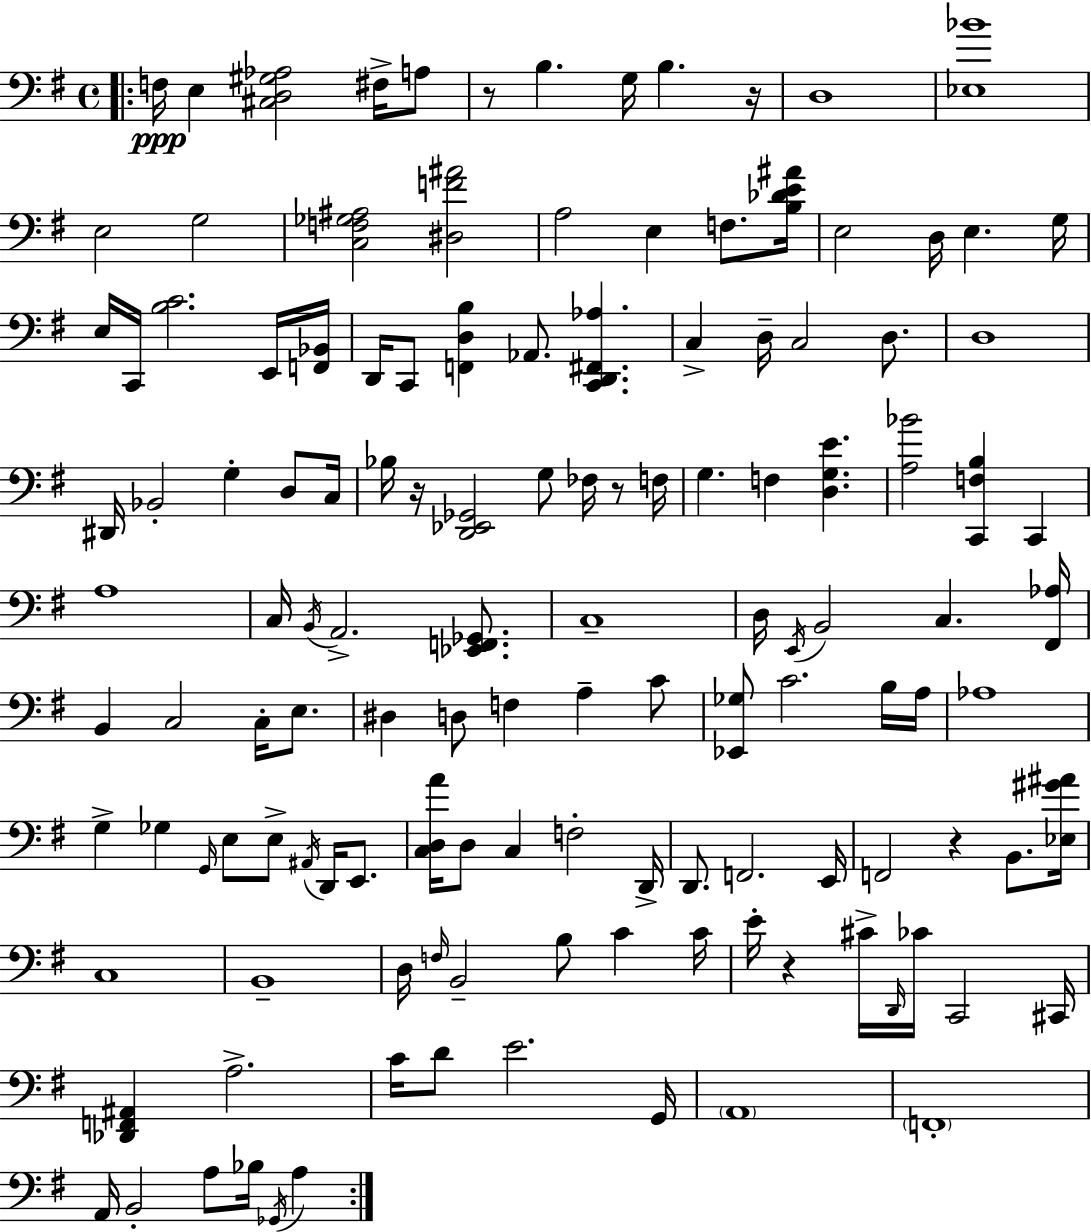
F3/s E3/q [C#3,D3,G#3,Ab3]/h F#3/s A3/e R/e B3/q. G3/s B3/q. R/s D3/w [Eb3,Bb4]/w E3/h G3/h [C3,F3,Gb3,A#3]/h [D#3,F4,A#4]/h A3/h E3/q F3/e. [B3,Db4,E4,A#4]/s E3/h D3/s E3/q. G3/s E3/s C2/s [B3,C4]/h. E2/s [F2,Bb2]/s D2/s C2/e [F2,D3,B3]/q Ab2/e. [C2,D2,F#2,Ab3]/q. C3/q D3/s C3/h D3/e. D3/w D#2/s Bb2/h G3/q D3/e C3/s Bb3/s R/s [D2,Eb2,Gb2]/h G3/e Fb3/s R/e F3/s G3/q. F3/q [D3,G3,E4]/q. [A3,Bb4]/h [C2,F3,B3]/q C2/q A3/w C3/s {B2/s} A2/h. [Eb2,F2,Gb2]/e. C3/w D3/s {E2/s} B2/h C3/q. [F#2,Ab3]/s B2/q C3/h C3/s E3/e. D#3/q D3/e F3/q A3/q C4/e [Eb2,Gb3]/e C4/h. B3/s A3/s Ab3/w G3/q Gb3/q {G2/s} E3/e E3/e {A#2/s} D2/s E2/e. [C3,D3,A4]/s D3/e C3/q F3/h D2/s D2/e. F2/h. E2/s F2/h R/q B2/e. [Eb3,G#4,A#4]/s C3/w B2/w D3/s {F3/s} B2/h B3/e C4/q C4/s E4/s R/q C#4/s {D2/s} Cb4/s C2/h C#2/s [Db2,F2,A#2]/q A3/h. C4/s D4/e E4/h. G2/s A2/w F2/w A2/s B2/h A3/e Bb3/s {Gb2/s} A3/q